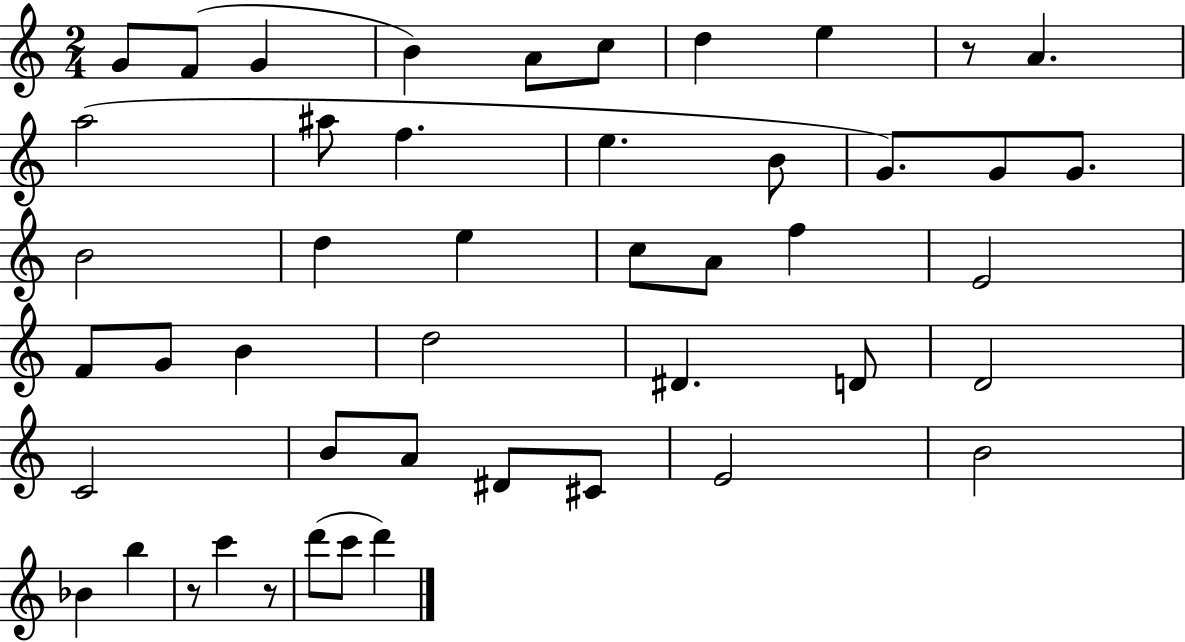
G4/e F4/e G4/q B4/q A4/e C5/e D5/q E5/q R/e A4/q. A5/h A#5/e F5/q. E5/q. B4/e G4/e. G4/e G4/e. B4/h D5/q E5/q C5/e A4/e F5/q E4/h F4/e G4/e B4/q D5/h D#4/q. D4/e D4/h C4/h B4/e A4/e D#4/e C#4/e E4/h B4/h Bb4/q B5/q R/e C6/q R/e D6/e C6/e D6/q